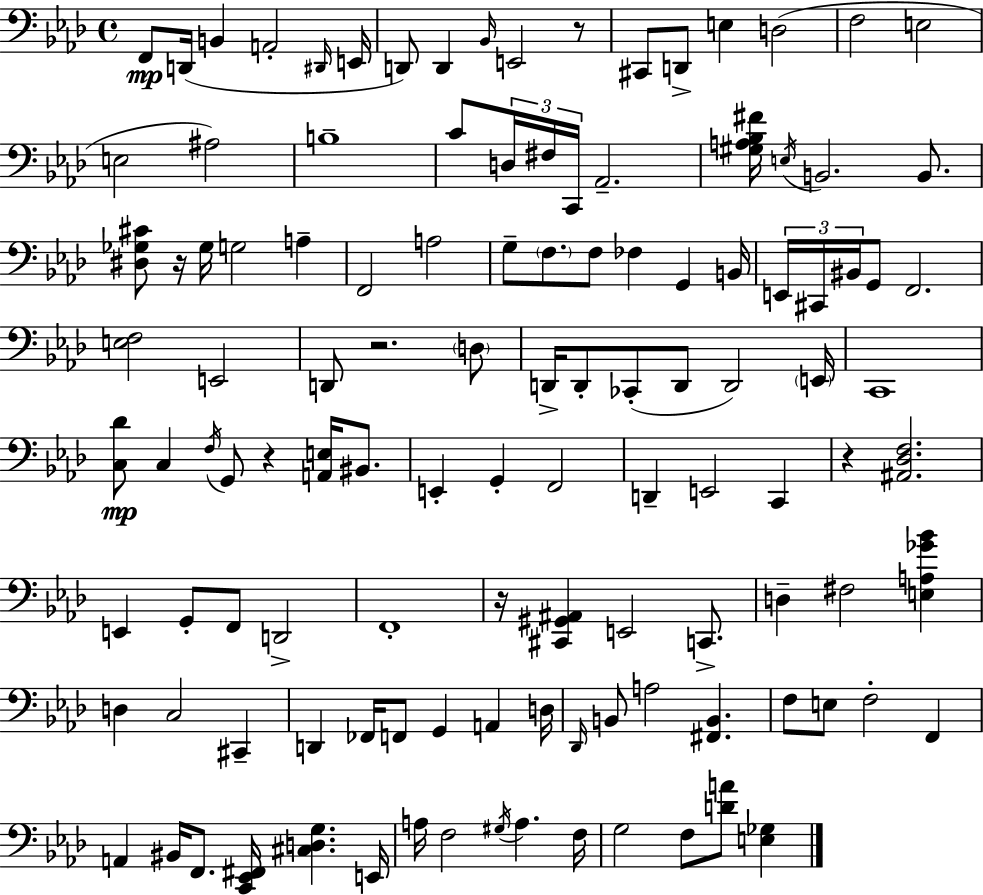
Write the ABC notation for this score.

X:1
T:
M:C
L:1/8
K:Fm clef=bass
!mp!F,, (=D,,/2 =B,,2 .=A,,4 {^D,,/2} =E,,/2 | =D,,) =D,,2 {B,,/2} =E,,4 z | ^C,, !accent!=D,, =E,2 (=D,4 | F,4 =E,4 |
=E,4 ^A,4) | !tenuto!=B,8 | C (3=D,/2 ^F,/2 C,,/2 !tenuto!A,,6 | [^G,=A,B,^F]/2 {/=E,/2} =B,,6 =B,,3/2 |
[^D,_G,^C] z/2 _G,/2 =G,4 !tenuto!=A,2 | F,,4 =A,4 | !tenuto!G, F,3/2 F, _F,2 G,,2 =B,,/2 | (3=E,,/2 ^C,,/2 ^B,,/2 G,, F,,6 |
[=E,F,]4 =E,,4 | =D,, z6 =D, | !accent!=D,,/2 .=D,, (._C,, =D,, =D,,4) =E,,/2 | C,,8 |
!mp![C,D] C,2 {/F,/2} G,, z2 [=A,,=E,]/2 ^B,,3/2 | .=E,,2 .G,,2 F,,4 | !tenuto!=D,,2 =E,,4 C,,2 | z2 [^A,,D,F,]6 |
=E,,2 .G,, F,, !accent!=D,,4 | .F,,8 | z/2 [^C,,^G,,^A,,]2 =E,,4 !accent!=C,,3/2 | !tenuto!=D,2 ^F,4 [=E,=A,_GB]2 |
=D,2 C,4 !tenuto!^C,,2 | =D,,2 _F,,/2 =F,, G,,2 =A,,2 =D,/2 | {D,,/2} =B,, =A,4 [^F,,=B,,]3 | F, =E, .F,4 F,,2 |
=A,,2 ^B,,/2 F,,3/2 [C,,E,,^F,,]/2 [^C,=D,G,]3 =E,,/2 | =A,/2 F,4 {/^G,/2} =A,3 F,/2 | G,4 F, [=D=A] [=E,_G,]2 |]